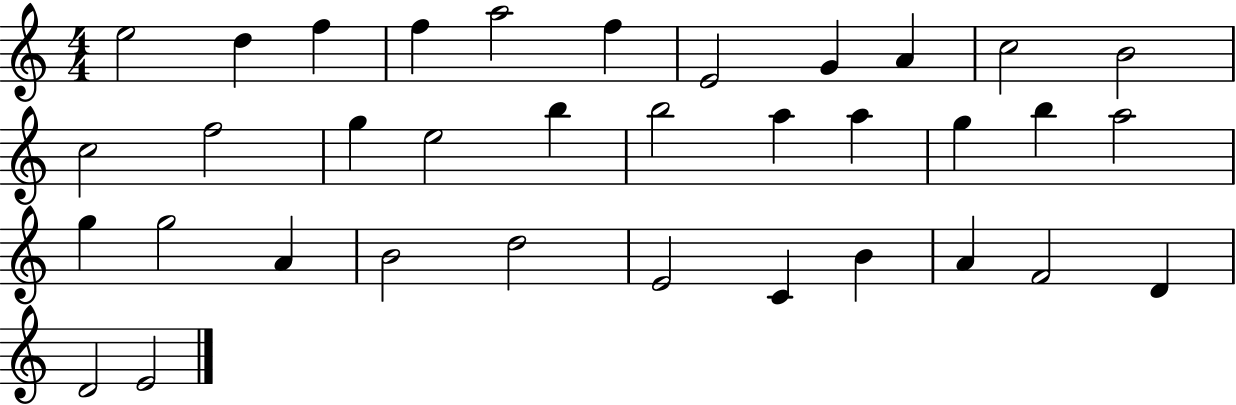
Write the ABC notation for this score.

X:1
T:
M:4/4
L:1/8
K:C
e4 d2 f2 | f2 a4 f2 | E4 G2 A2 | c4 B4 |
c4 f4 | g2 e4 b2 | b4 a2 a2 | g2 b2 a4 |
g2 g4 A2 | B4 d4 | E4 C2 B2 | A2 F4 D2 |
D4 E4 |]